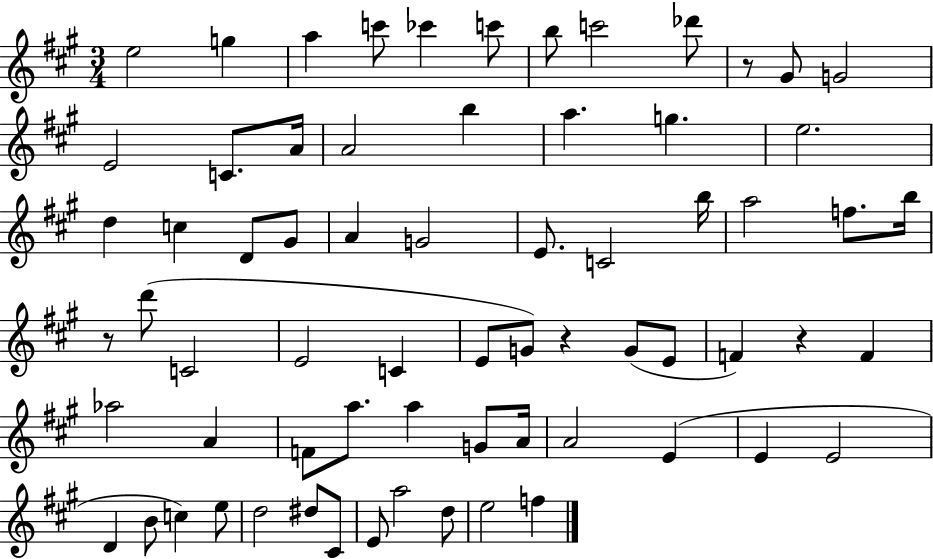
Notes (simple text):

E5/h G5/q A5/q C6/e Cb6/q C6/e B5/e C6/h Db6/e R/e G#4/e G4/h E4/h C4/e. A4/s A4/h B5/q A5/q. G5/q. E5/h. D5/q C5/q D4/e G#4/e A4/q G4/h E4/e. C4/h B5/s A5/h F5/e. B5/s R/e D6/e C4/h E4/h C4/q E4/e G4/e R/q G4/e E4/e F4/q R/q F4/q Ab5/h A4/q F4/e A5/e. A5/q G4/e A4/s A4/h E4/q E4/q E4/h D4/q B4/e C5/q E5/e D5/h D#5/e C#4/e E4/e A5/h D5/e E5/h F5/q